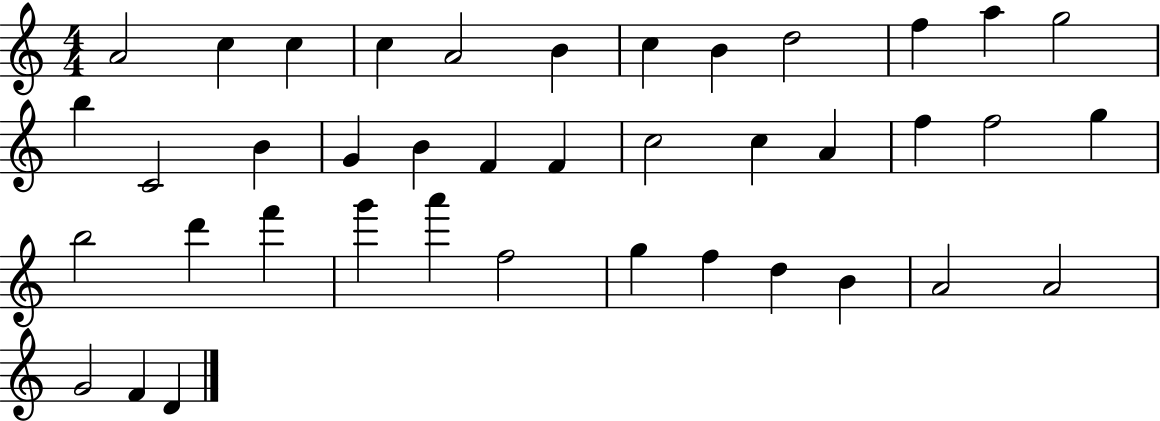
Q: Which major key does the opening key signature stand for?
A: C major